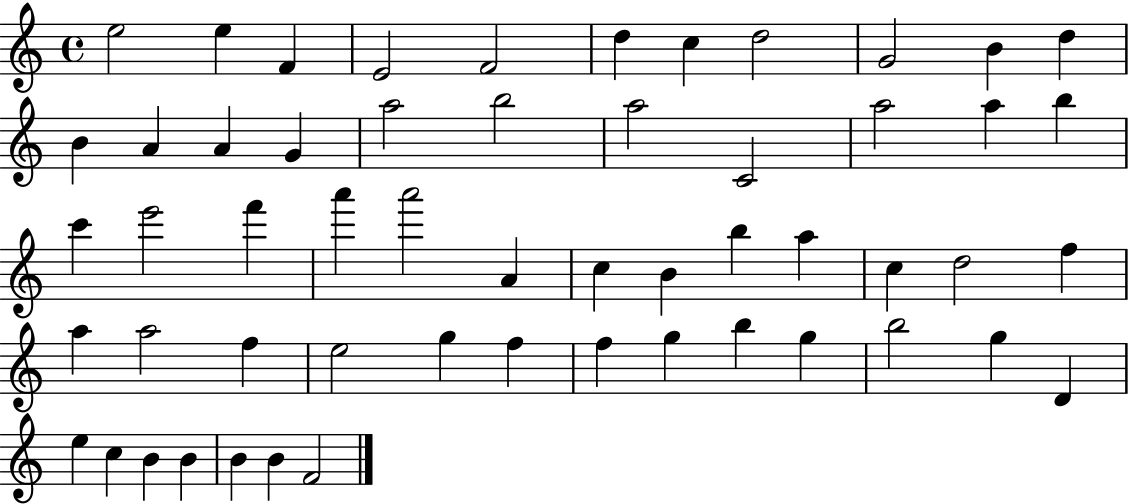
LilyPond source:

{
  \clef treble
  \time 4/4
  \defaultTimeSignature
  \key c \major
  e''2 e''4 f'4 | e'2 f'2 | d''4 c''4 d''2 | g'2 b'4 d''4 | \break b'4 a'4 a'4 g'4 | a''2 b''2 | a''2 c'2 | a''2 a''4 b''4 | \break c'''4 e'''2 f'''4 | a'''4 a'''2 a'4 | c''4 b'4 b''4 a''4 | c''4 d''2 f''4 | \break a''4 a''2 f''4 | e''2 g''4 f''4 | f''4 g''4 b''4 g''4 | b''2 g''4 d'4 | \break e''4 c''4 b'4 b'4 | b'4 b'4 f'2 | \bar "|."
}